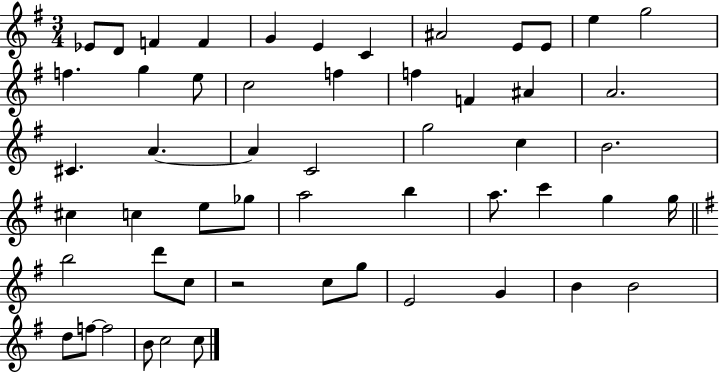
{
  \clef treble
  \numericTimeSignature
  \time 3/4
  \key g \major
  ees'8 d'8 f'4 f'4 | g'4 e'4 c'4 | ais'2 e'8 e'8 | e''4 g''2 | \break f''4. g''4 e''8 | c''2 f''4 | f''4 f'4 ais'4 | a'2. | \break cis'4. a'4.~ | a'4 c'2 | g''2 c''4 | b'2. | \break cis''4 c''4 e''8 ges''8 | a''2 b''4 | a''8. c'''4 g''4 g''16 | \bar "||" \break \key g \major b''2 d'''8 c''8 | r2 c''8 g''8 | e'2 g'4 | b'4 b'2 | \break d''8 f''8~ f''2 | b'8 c''2 c''8 | \bar "|."
}